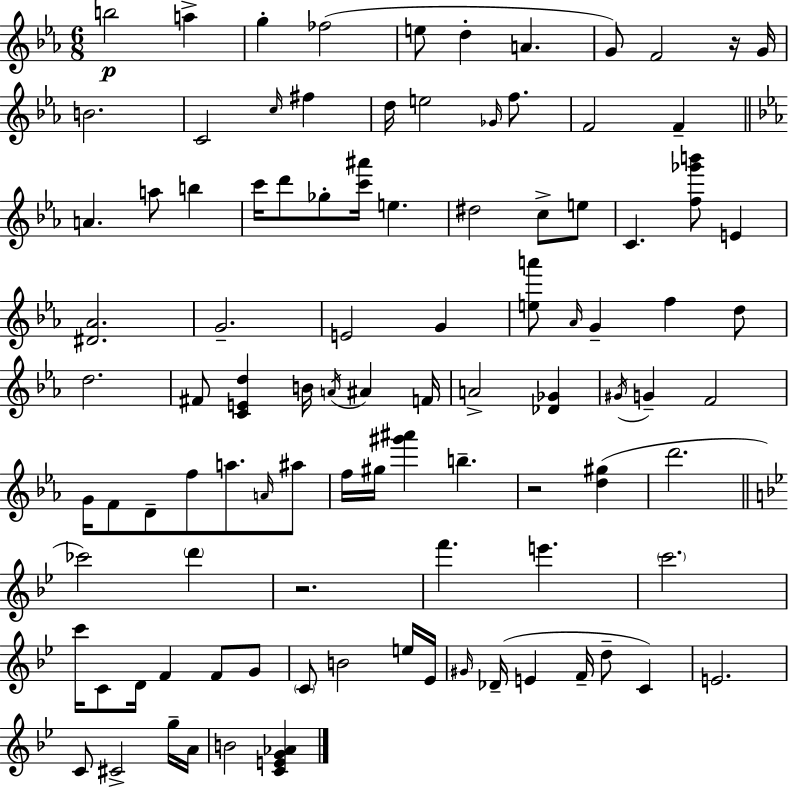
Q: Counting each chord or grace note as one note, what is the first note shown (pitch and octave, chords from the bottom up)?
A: B5